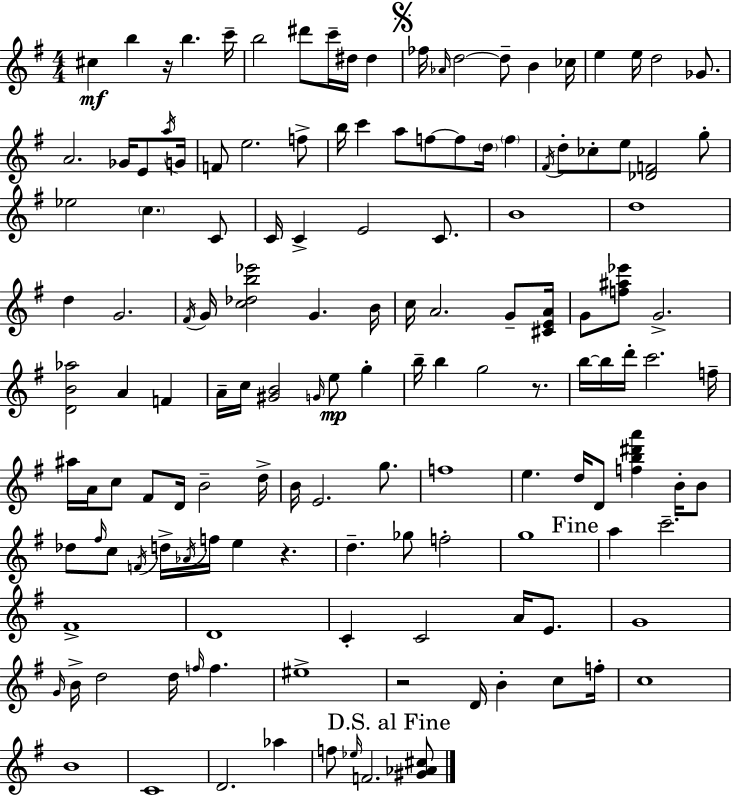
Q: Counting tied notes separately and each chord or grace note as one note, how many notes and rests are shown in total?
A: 142